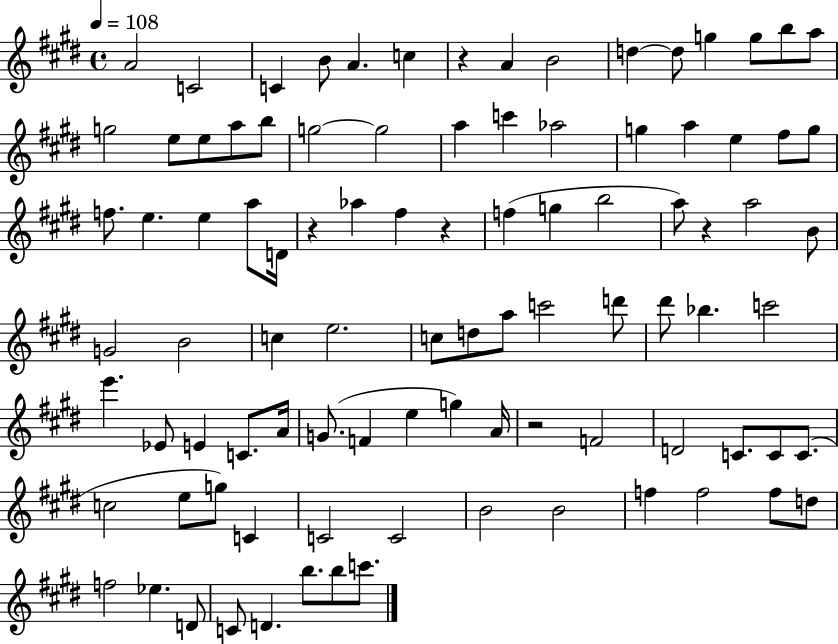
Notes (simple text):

A4/h C4/h C4/q B4/e A4/q. C5/q R/q A4/q B4/h D5/q D5/e G5/q G5/e B5/e A5/e G5/h E5/e E5/e A5/e B5/e G5/h G5/h A5/q C6/q Ab5/h G5/q A5/q E5/q F#5/e G5/e F5/e. E5/q. E5/q A5/e D4/s R/q Ab5/q F#5/q R/q F5/q G5/q B5/h A5/e R/q A5/h B4/e G4/h B4/h C5/q E5/h. C5/e D5/e A5/e C6/h D6/e D#6/e Bb5/q. C6/h E6/q. Eb4/e E4/q C4/e. A4/s G4/e. F4/q E5/q G5/q A4/s R/h F4/h D4/h C4/e. C4/e C4/e. C5/h E5/e G5/e C4/q C4/h C4/h B4/h B4/h F5/q F5/h F5/e D5/e F5/h Eb5/q. D4/e C4/e D4/q. B5/e. B5/e C6/e.